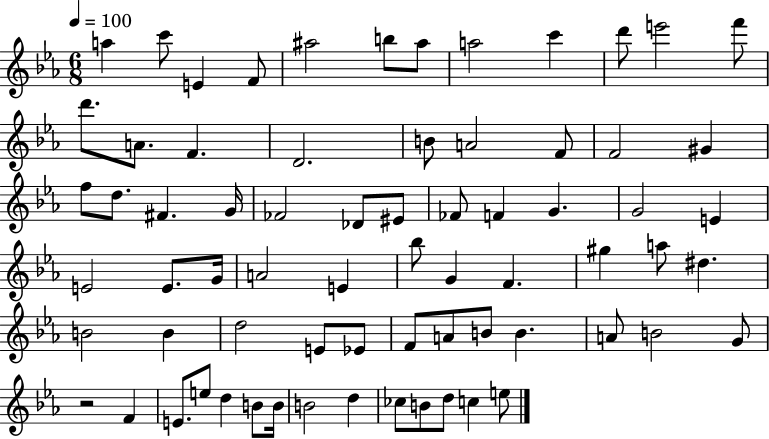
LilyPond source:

{
  \clef treble
  \numericTimeSignature
  \time 6/8
  \key ees \major
  \tempo 4 = 100
  a''4 c'''8 e'4 f'8 | ais''2 b''8 ais''8 | a''2 c'''4 | d'''8 e'''2 f'''8 | \break d'''8. a'8. f'4. | d'2. | b'8 a'2 f'8 | f'2 gis'4 | \break f''8 d''8. fis'4. g'16 | fes'2 des'8 eis'8 | fes'8 f'4 g'4. | g'2 e'4 | \break e'2 e'8. g'16 | a'2 e'4 | bes''8 g'4 f'4. | gis''4 a''8 dis''4. | \break b'2 b'4 | d''2 e'8 ees'8 | f'8 a'8 b'8 b'4. | a'8 b'2 g'8 | \break r2 f'4 | e'8. e''8 d''4 b'8 b'16 | b'2 d''4 | ces''8 b'8 d''8 c''4 e''8 | \break \bar "|."
}